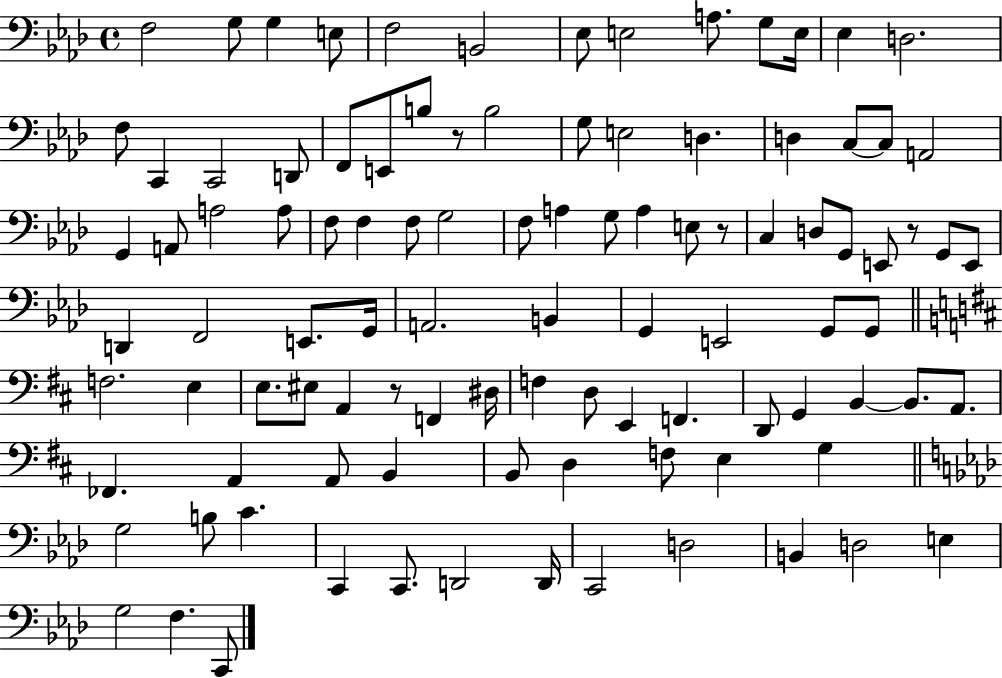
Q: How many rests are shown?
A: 4